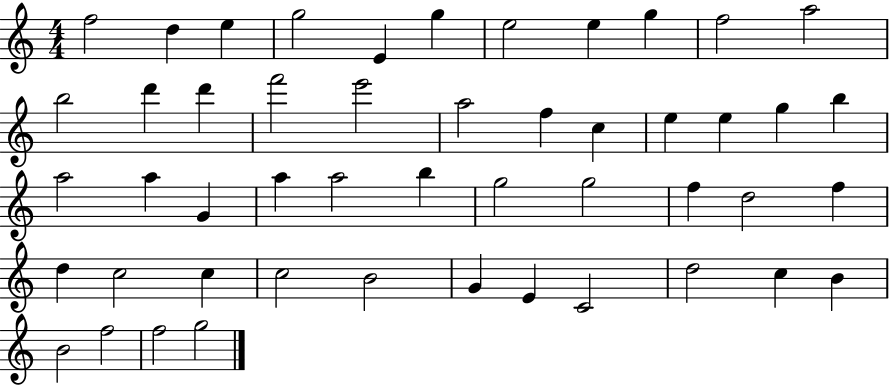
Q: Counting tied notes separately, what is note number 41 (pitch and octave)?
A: E4